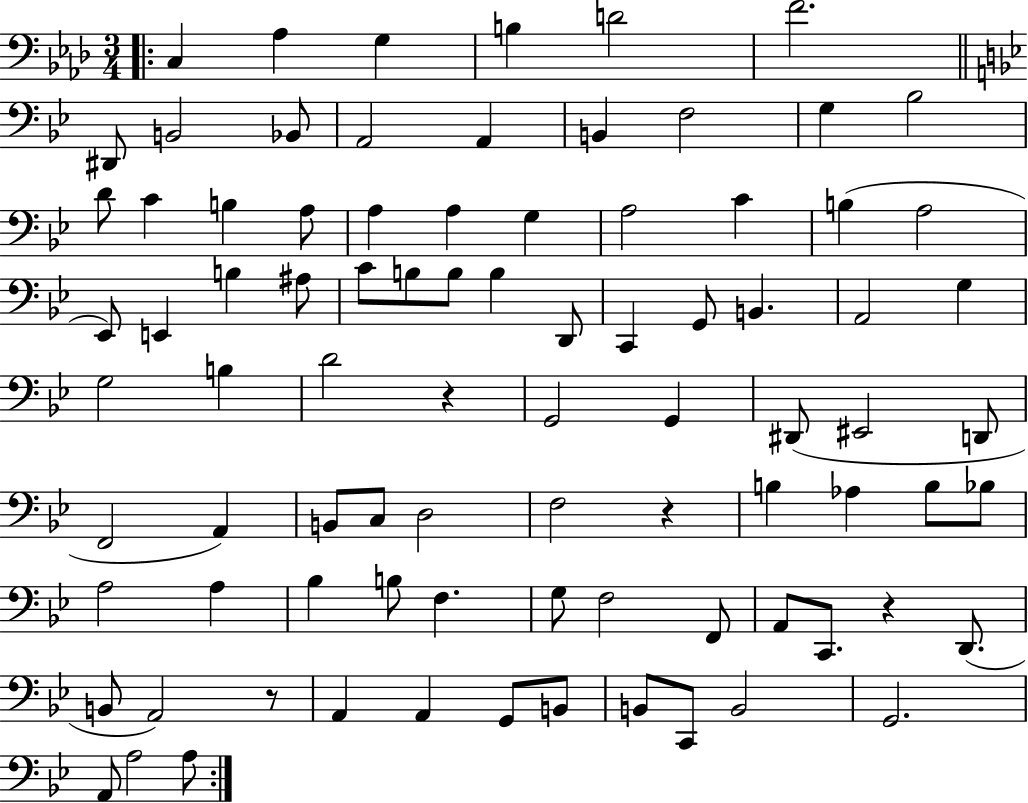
{
  \clef bass
  \numericTimeSignature
  \time 3/4
  \key aes \major
  \repeat volta 2 { \bar ".|:" c4 aes4 g4 | b4 d'2 | f'2. | \bar "||" \break \key bes \major dis,8 b,2 bes,8 | a,2 a,4 | b,4 f2 | g4 bes2 | \break d'8 c'4 b4 a8 | a4 a4 g4 | a2 c'4 | b4( a2 | \break ees,8) e,4 b4 ais8 | c'8 b8 b8 b4 d,8 | c,4 g,8 b,4. | a,2 g4 | \break g2 b4 | d'2 r4 | g,2 g,4 | dis,8( eis,2 d,8 | \break f,2 a,4) | b,8 c8 d2 | f2 r4 | b4 aes4 b8 bes8 | \break a2 a4 | bes4 b8 f4. | g8 f2 f,8 | a,8 c,8. r4 d,8.( | \break b,8 a,2) r8 | a,4 a,4 g,8 b,8 | b,8 c,8 b,2 | g,2. | \break a,8 a2 a8 | }
}